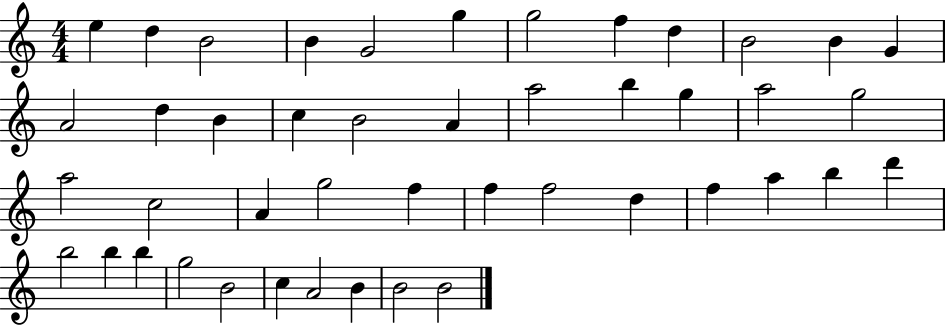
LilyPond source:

{
  \clef treble
  \numericTimeSignature
  \time 4/4
  \key c \major
  e''4 d''4 b'2 | b'4 g'2 g''4 | g''2 f''4 d''4 | b'2 b'4 g'4 | \break a'2 d''4 b'4 | c''4 b'2 a'4 | a''2 b''4 g''4 | a''2 g''2 | \break a''2 c''2 | a'4 g''2 f''4 | f''4 f''2 d''4 | f''4 a''4 b''4 d'''4 | \break b''2 b''4 b''4 | g''2 b'2 | c''4 a'2 b'4 | b'2 b'2 | \break \bar "|."
}